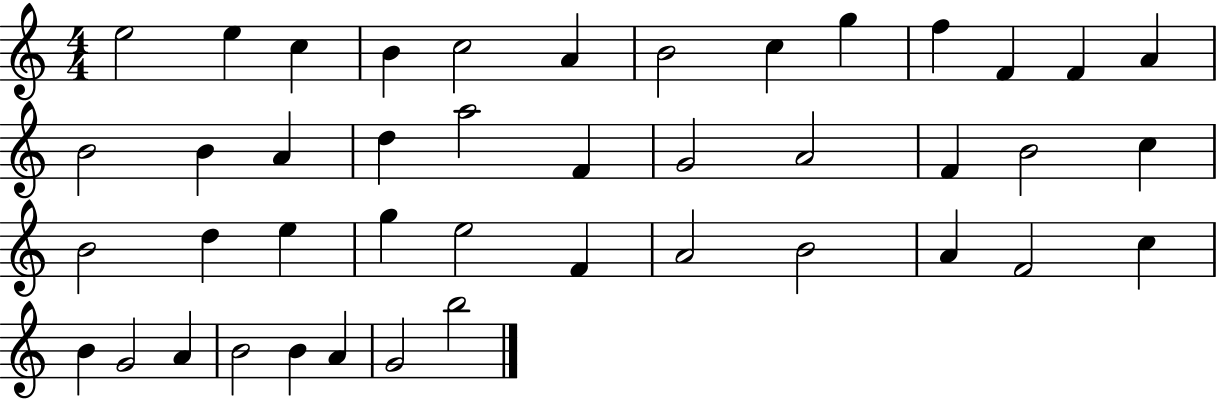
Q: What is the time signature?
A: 4/4